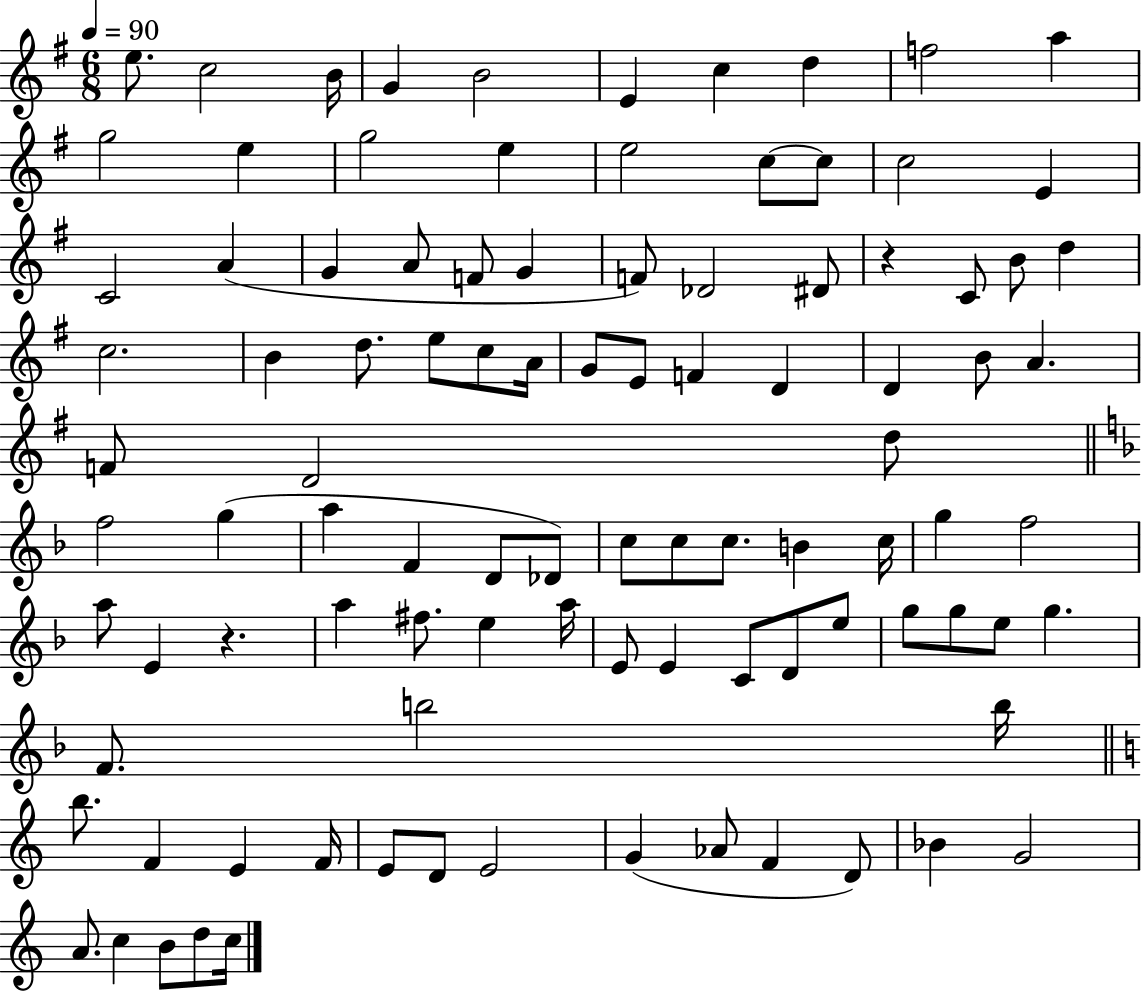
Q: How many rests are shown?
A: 2